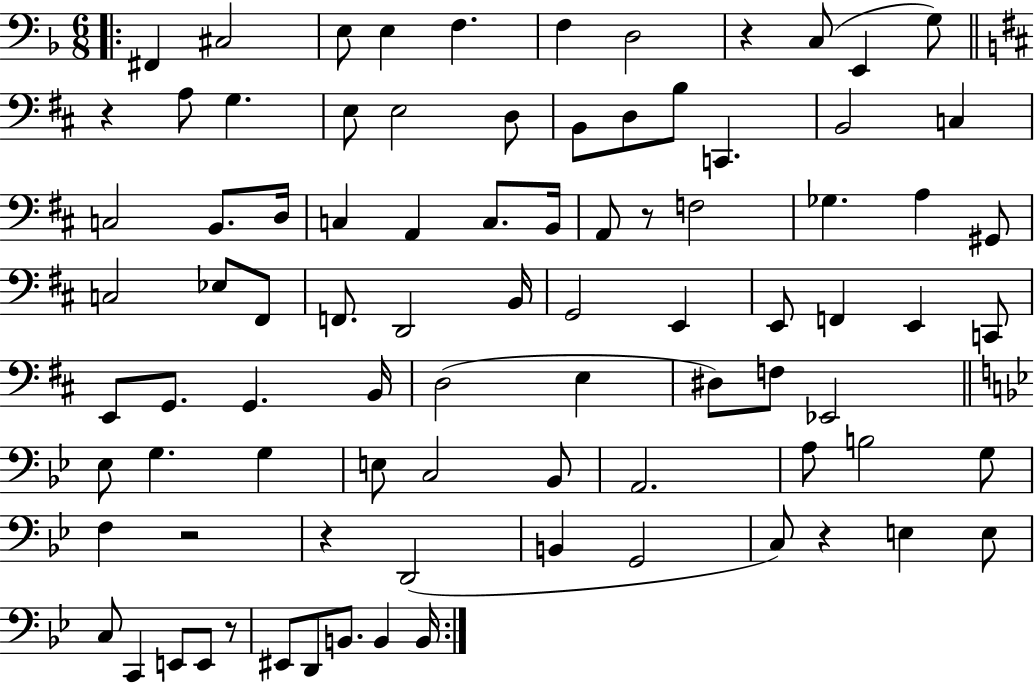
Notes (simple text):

F#2/q C#3/h E3/e E3/q F3/q. F3/q D3/h R/q C3/e E2/q G3/e R/q A3/e G3/q. E3/e E3/h D3/e B2/e D3/e B3/e C2/q. B2/h C3/q C3/h B2/e. D3/s C3/q A2/q C3/e. B2/s A2/e R/e F3/h Gb3/q. A3/q G#2/e C3/h Eb3/e F#2/e F2/e. D2/h B2/s G2/h E2/q E2/e F2/q E2/q C2/e E2/e G2/e. G2/q. B2/s D3/h E3/q D#3/e F3/e Eb2/h Eb3/e G3/q. G3/q E3/e C3/h Bb2/e A2/h. A3/e B3/h G3/e F3/q R/h R/q D2/h B2/q G2/h C3/e R/q E3/q E3/e C3/e C2/q E2/e E2/e R/e E#2/e D2/e B2/e. B2/q B2/s